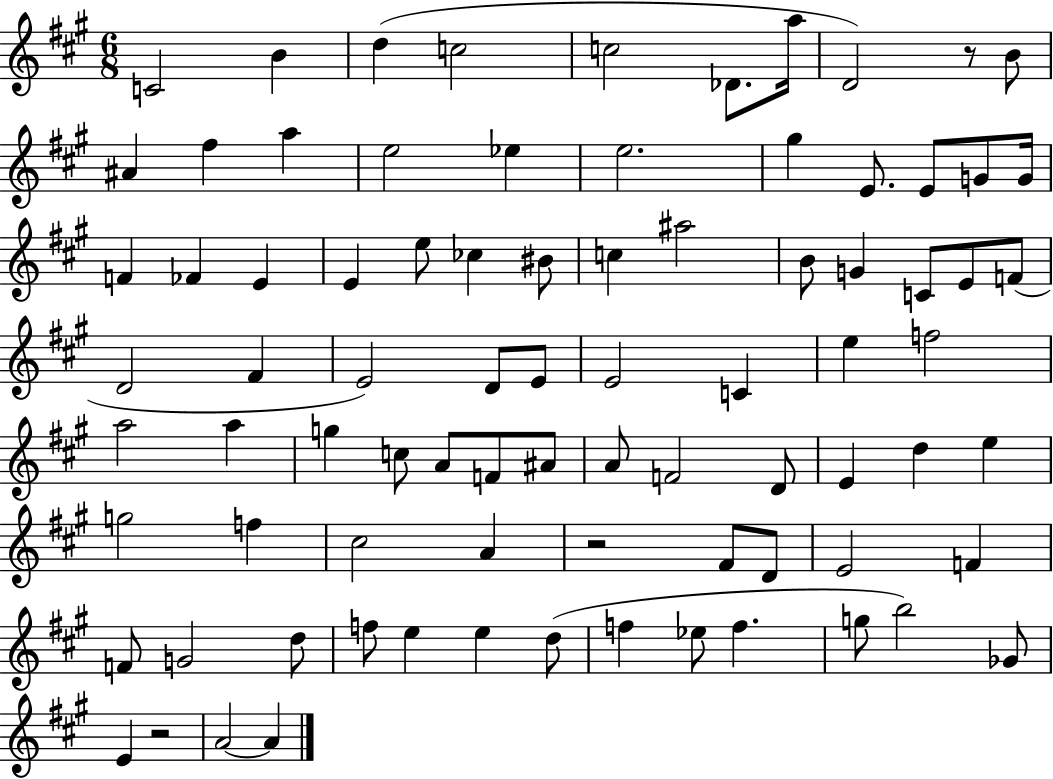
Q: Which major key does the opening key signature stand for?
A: A major